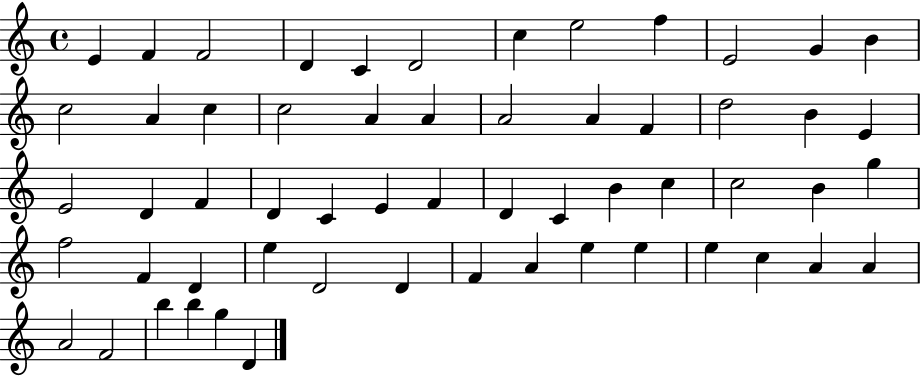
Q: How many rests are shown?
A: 0